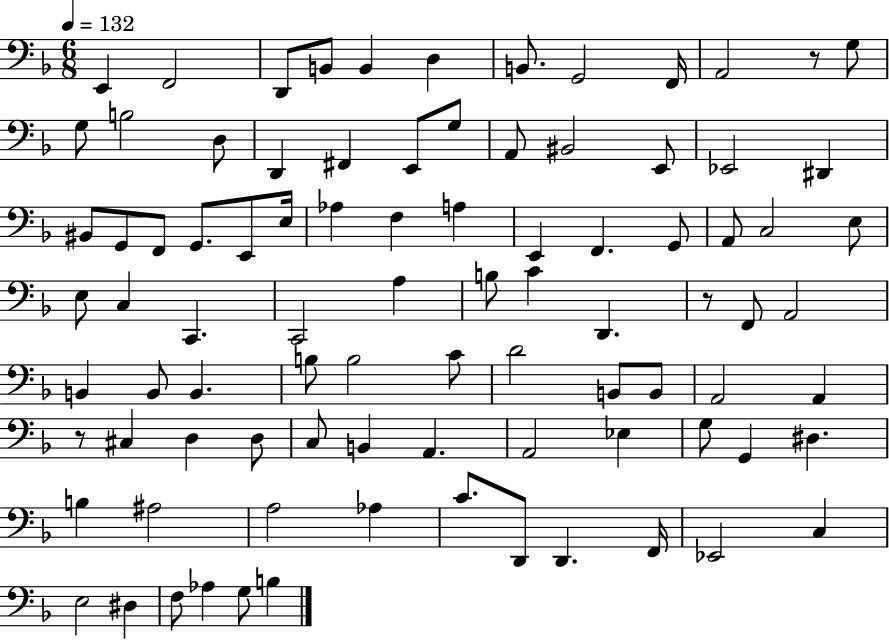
E2/q F2/h D2/e B2/e B2/q D3/q B2/e. G2/h F2/s A2/h R/e G3/e G3/e B3/h D3/e D2/q F#2/q E2/e G3/e A2/e B#2/h E2/e Eb2/h D#2/q B#2/e G2/e F2/e G2/e. E2/e E3/s Ab3/q F3/q A3/q E2/q F2/q. G2/e A2/e C3/h E3/e E3/e C3/q C2/q. C2/h A3/q B3/e C4/q D2/q. R/e F2/e A2/h B2/q B2/e B2/q. B3/e B3/h C4/e D4/h B2/e B2/e A2/h A2/q R/e C#3/q D3/q D3/e C3/e B2/q A2/q. A2/h Eb3/q G3/e G2/q D#3/q. B3/q A#3/h A3/h Ab3/q C4/e. D2/e D2/q. F2/s Eb2/h C3/q E3/h D#3/q F3/e Ab3/q G3/e B3/q